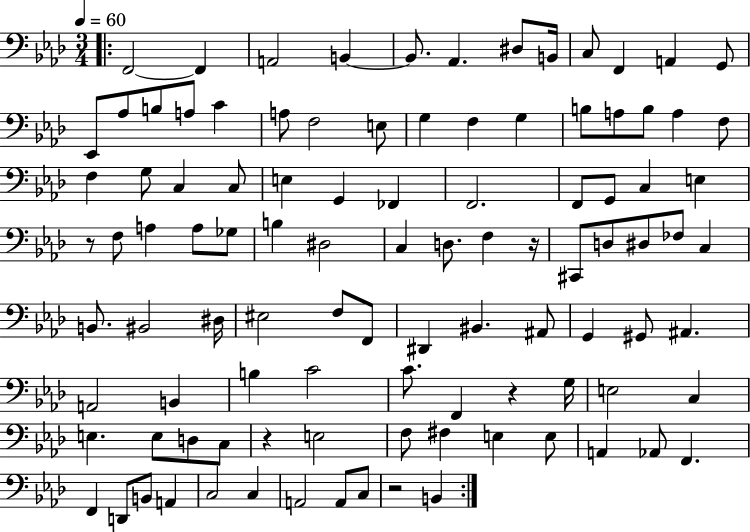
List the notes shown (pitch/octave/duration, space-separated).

F2/h F2/q A2/h B2/q B2/e. Ab2/q. D#3/e B2/s C3/e F2/q A2/q G2/e Eb2/e Ab3/e B3/e A3/e C4/q A3/e F3/h E3/e G3/q F3/q G3/q B3/e A3/e B3/e A3/q F3/e F3/q G3/e C3/q C3/e E3/q G2/q Fb2/q F2/h. F2/e G2/e C3/q E3/q R/e F3/e A3/q A3/e Gb3/e B3/q D#3/h C3/q D3/e. F3/q R/s C#2/e D3/e D#3/e Fb3/e C3/q B2/e. B#2/h D#3/s E#3/h F3/e F2/e D#2/q B#2/q. A#2/e G2/q G#2/e A#2/q. A2/h B2/q B3/q C4/h C4/e. F2/q R/q G3/s E3/h C3/q E3/q. E3/e D3/e C3/e R/q E3/h F3/e F#3/q E3/q E3/e A2/q Ab2/e F2/q. F2/q D2/e B2/e A2/q C3/h C3/q A2/h A2/e C3/e R/h B2/q